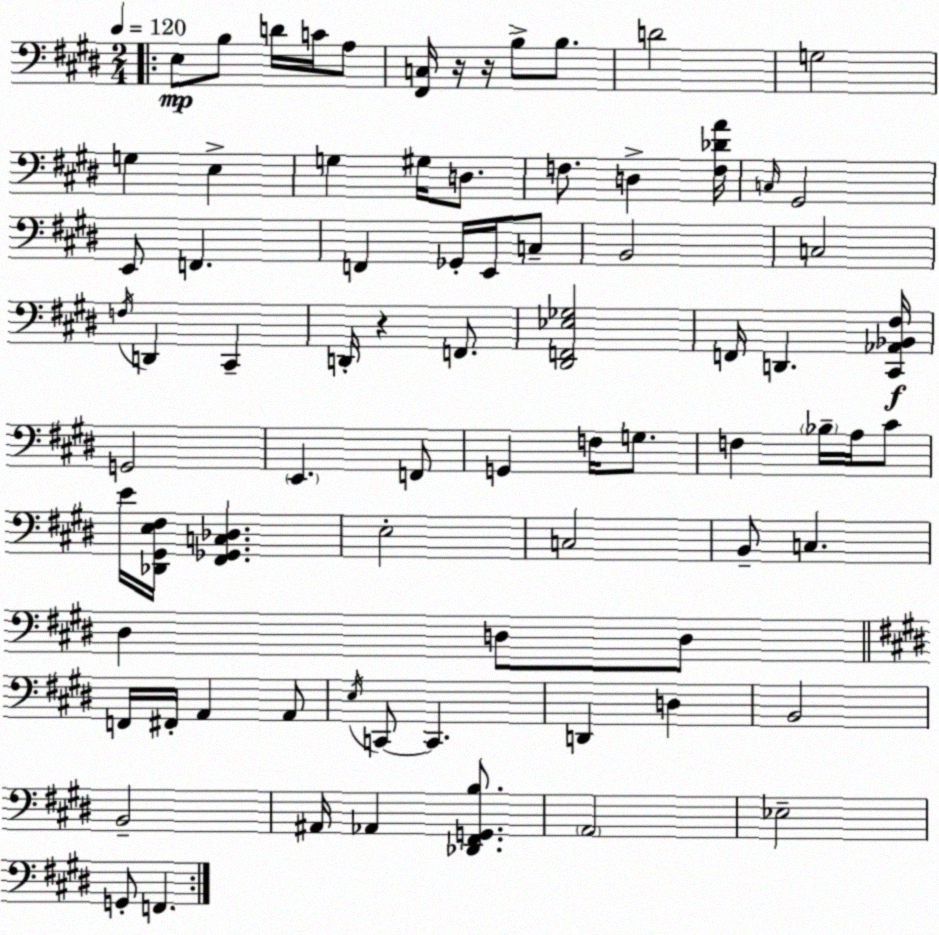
X:1
T:
M:2/4
L:1/8
Q:1/4=120
K:E clef=bass
|: !mp!E, B, =D/2 =C/2 A, | [F,,=C,]/2 z/2 z/2 !accent!B, B,3/2 | =D4 | =G,4 |
=G,2 !accent!E,2 | =G,2 ^G,/2 =D,3/2 | =F,3/2 !accent!=D,2 [=F,_DA]/2 | {=C,/2} G,,4 |
E,, =F,,3 | =F,,2 ._G,,/2 E,,/2 !tenuto!=C, | B,,4 | =C,4 |
{/=F,/2} =D,,2 !tenuto!C,,2 | .=D,,/2 z2 =F,,3/2 | [D,,=F,,_E,_G,]4 | =F,,/2 =D,,3 !f![C,,_A,,_B,,^F,]/2 |
=G,,4 | E,,3 =F,, | =G,,2 =F,/2 =G,3/2 | =F,2 !tenuto!_B,/2 A,/2 C |
E/2 [_D,,G,,E,F,]/2 [F,,_G,,=C,_D,]3 | .E,4 | =C,4 | !tenuto!B,, =C,3 |
D,2 =D, =D, ||
K:E clef=bass
=F,,/2 .^F,,/2 A,,2 A,, | {/E,/2} =C,,- =C,,3 | =D,,2 =D,2 | B,,4 |
!tenuto!B,,4 | ^A,,/2 _A,,2 [_D,,F,,=G,,B,]3/2 | A,,4 | !tenuto!_E,4 |
.=G,, =F,,3 :|